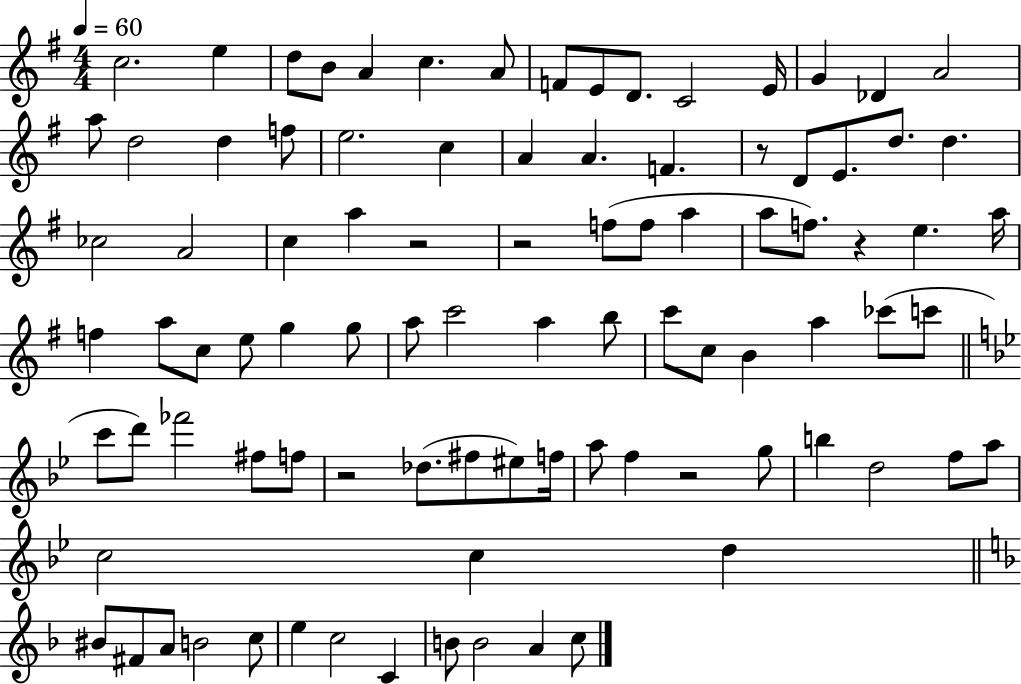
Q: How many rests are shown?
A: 6